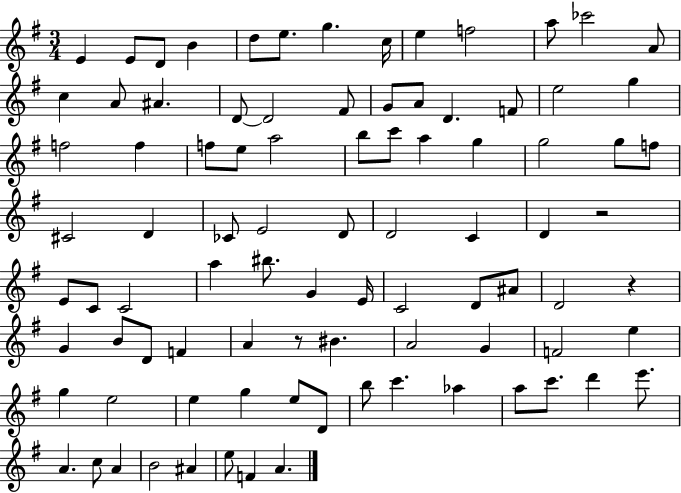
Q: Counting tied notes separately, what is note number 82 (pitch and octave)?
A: A4